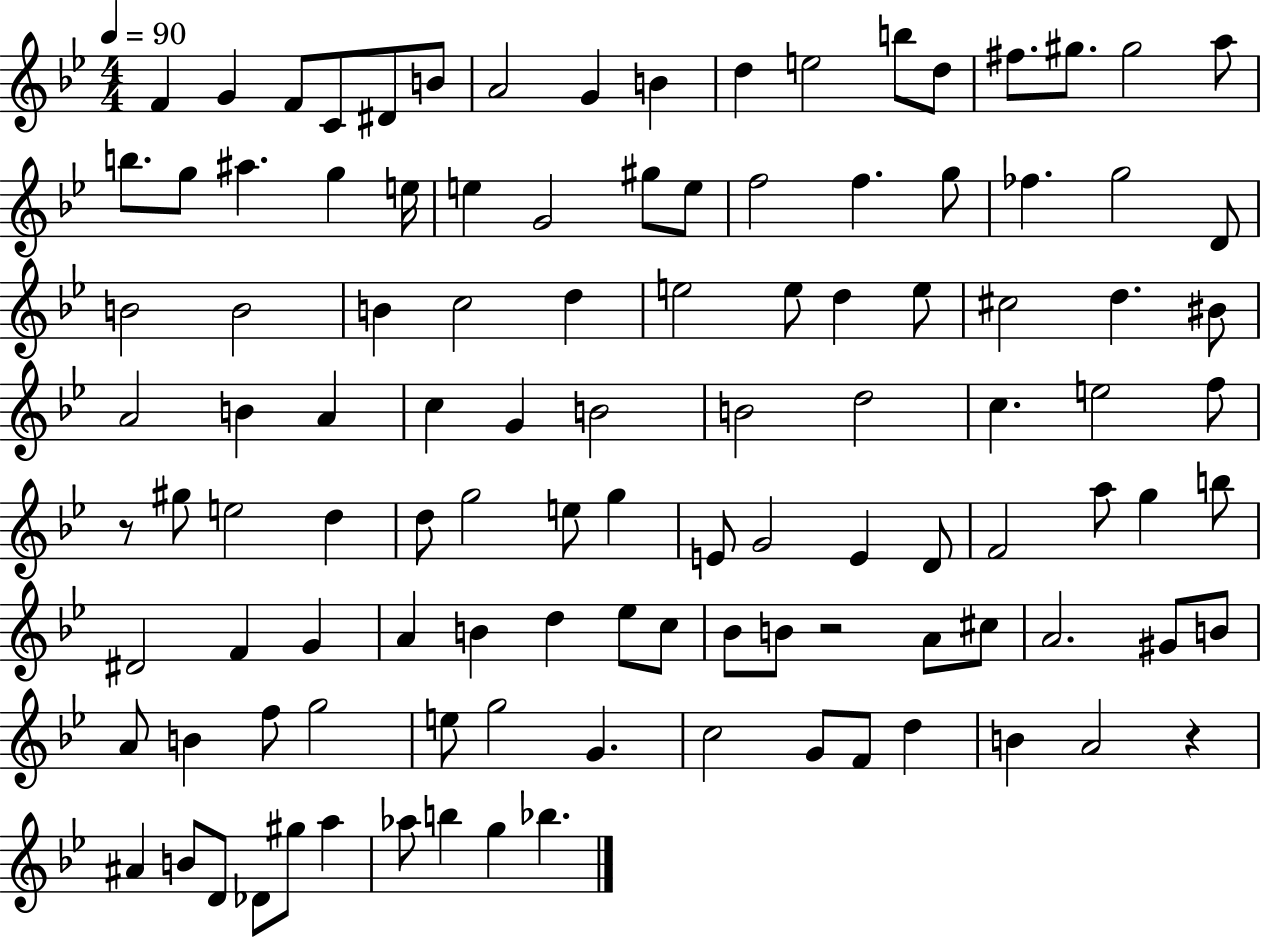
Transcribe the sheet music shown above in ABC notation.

X:1
T:
M:4/4
L:1/8
Q:1/4=90
K:Bb
F2 G2 F C ^D =B | A4 G2 =B2 | d2 =e4 =b d | ^f3/2 ^g3/2 ^g4 a |
=b3/2 g ^a3 g2 =e/2 | =e2 G4 ^g =e | f4 f3 g | _f3 g4 D |
=B4 =B4 | =B2 c4 d2 | =e4 =e d2 =e | ^c4 d3 ^B |
A4 =B2 A2 | c2 G2 =B4 | =B4 d4 | c3 =e4 f |
z ^g =e4 d2 | d g4 =e g2 | =E G4 =E2 D | F4 a g2 =b |
^D4 F2 G2 | A2 =B2 d2 e c | B =B z4 A ^c | A6 ^G =B |
A =B2 f g4 | =e g4 G3 | c4 G F d2 | =B2 A4 z2 |
^A2 =B D _D ^g =a2 | _a =b2 g2 _b3 |]